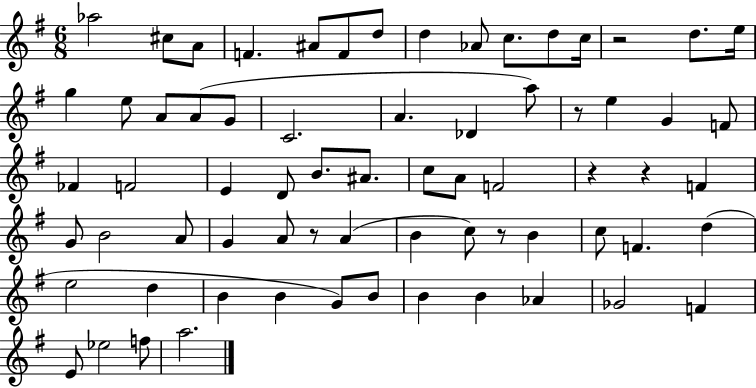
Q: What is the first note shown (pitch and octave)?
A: Ab5